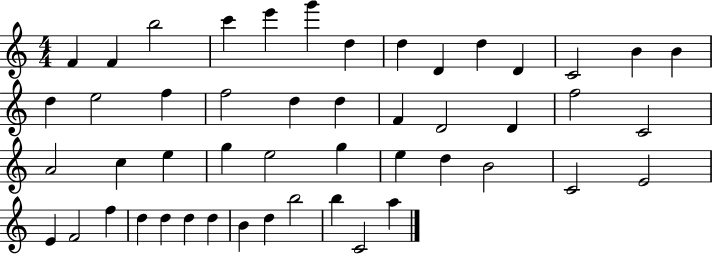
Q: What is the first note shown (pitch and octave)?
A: F4